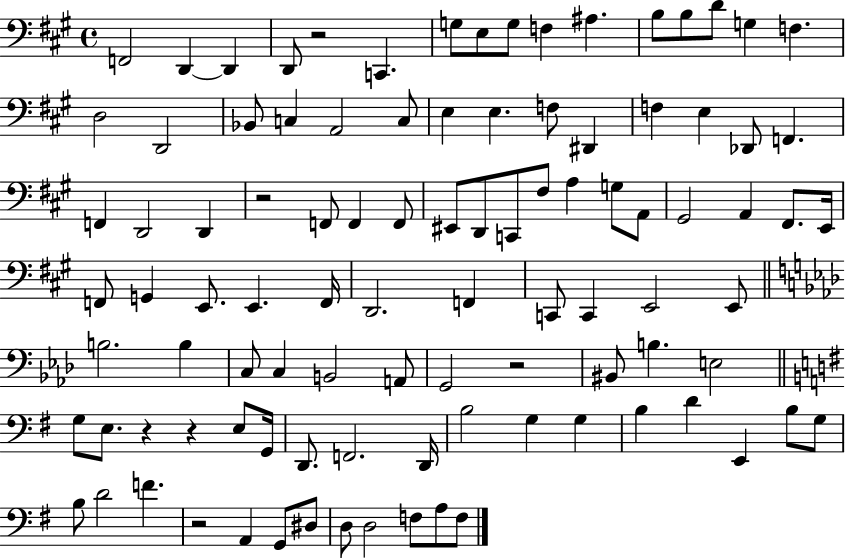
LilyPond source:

{
  \clef bass
  \time 4/4
  \defaultTimeSignature
  \key a \major
  f,2 d,4~ d,4 | d,8 r2 c,4. | g8 e8 g8 f4 ais4. | b8 b8 d'8 g4 f4. | \break d2 d,2 | bes,8 c4 a,2 c8 | e4 e4. f8 dis,4 | f4 e4 des,8 f,4. | \break f,4 d,2 d,4 | r2 f,8 f,4 f,8 | eis,8 d,8 c,8 fis8 a4 g8 a,8 | gis,2 a,4 fis,8. e,16 | \break f,8 g,4 e,8. e,4. f,16 | d,2. f,4 | c,8 c,4 e,2 e,8 | \bar "||" \break \key f \minor b2. b4 | c8 c4 b,2 a,8 | g,2 r2 | bis,8 b4. e2 | \break \bar "||" \break \key g \major g8 e8. r4 r4 e8 g,16 | d,8. f,2. d,16 | b2 g4 g4 | b4 d'4 e,4 b8 g8 | \break b8 d'2 f'4. | r2 a,4 g,8 dis8 | d8 d2 f8 a8 f8 | \bar "|."
}